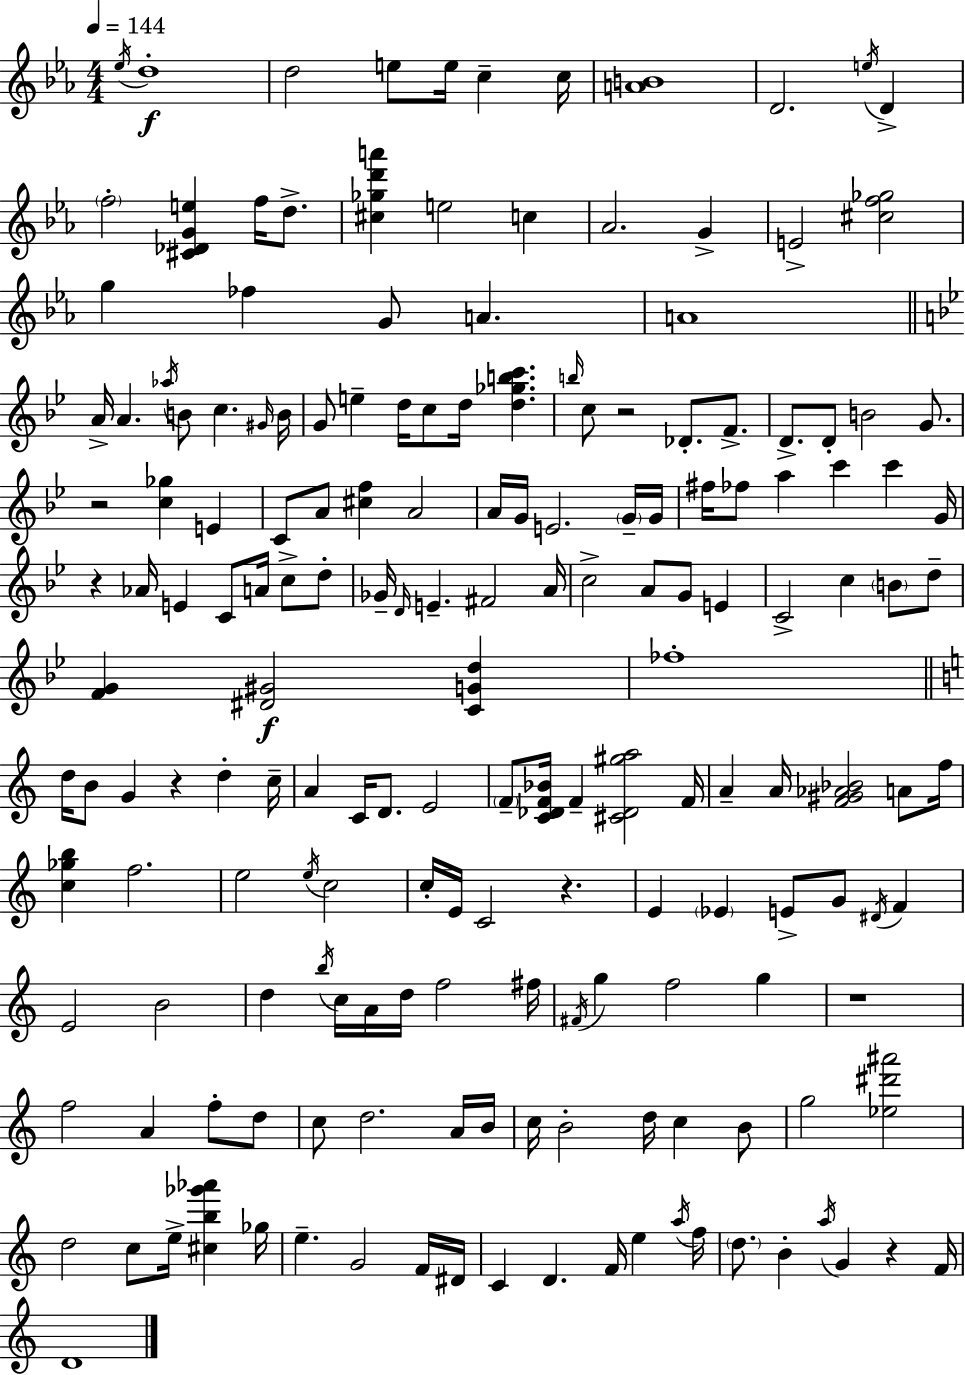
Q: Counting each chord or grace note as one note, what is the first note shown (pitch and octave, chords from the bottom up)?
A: Eb5